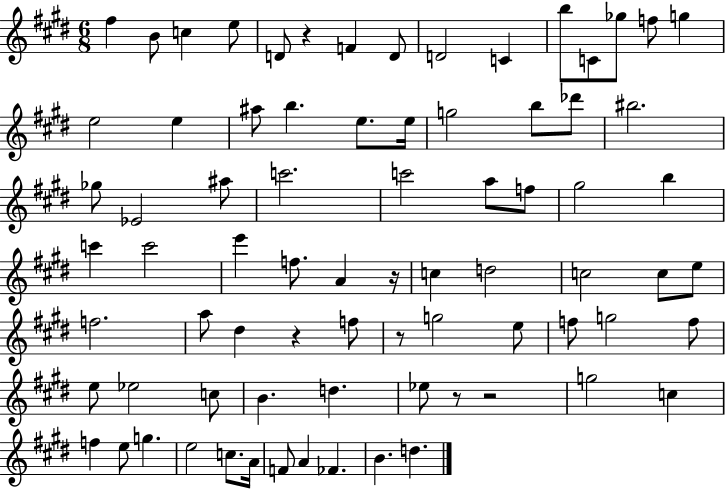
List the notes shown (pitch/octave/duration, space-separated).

F#5/q B4/e C5/q E5/e D4/e R/q F4/q D4/e D4/h C4/q B5/e C4/e Gb5/e F5/e G5/q E5/h E5/q A#5/e B5/q. E5/e. E5/s G5/h B5/e Db6/e B#5/h. Gb5/e Eb4/h A#5/e C6/h. C6/h A5/e F5/e G#5/h B5/q C6/q C6/h E6/q F5/e. A4/q R/s C5/q D5/h C5/h C5/e E5/e F5/h. A5/e D#5/q R/q F5/e R/e G5/h E5/e F5/e G5/h F5/e E5/e Eb5/h C5/e B4/q. D5/q. Eb5/e R/e R/h G5/h C5/q F5/q E5/e G5/q. E5/h C5/e. A4/s F4/e A4/q Fb4/q. B4/q. D5/q.